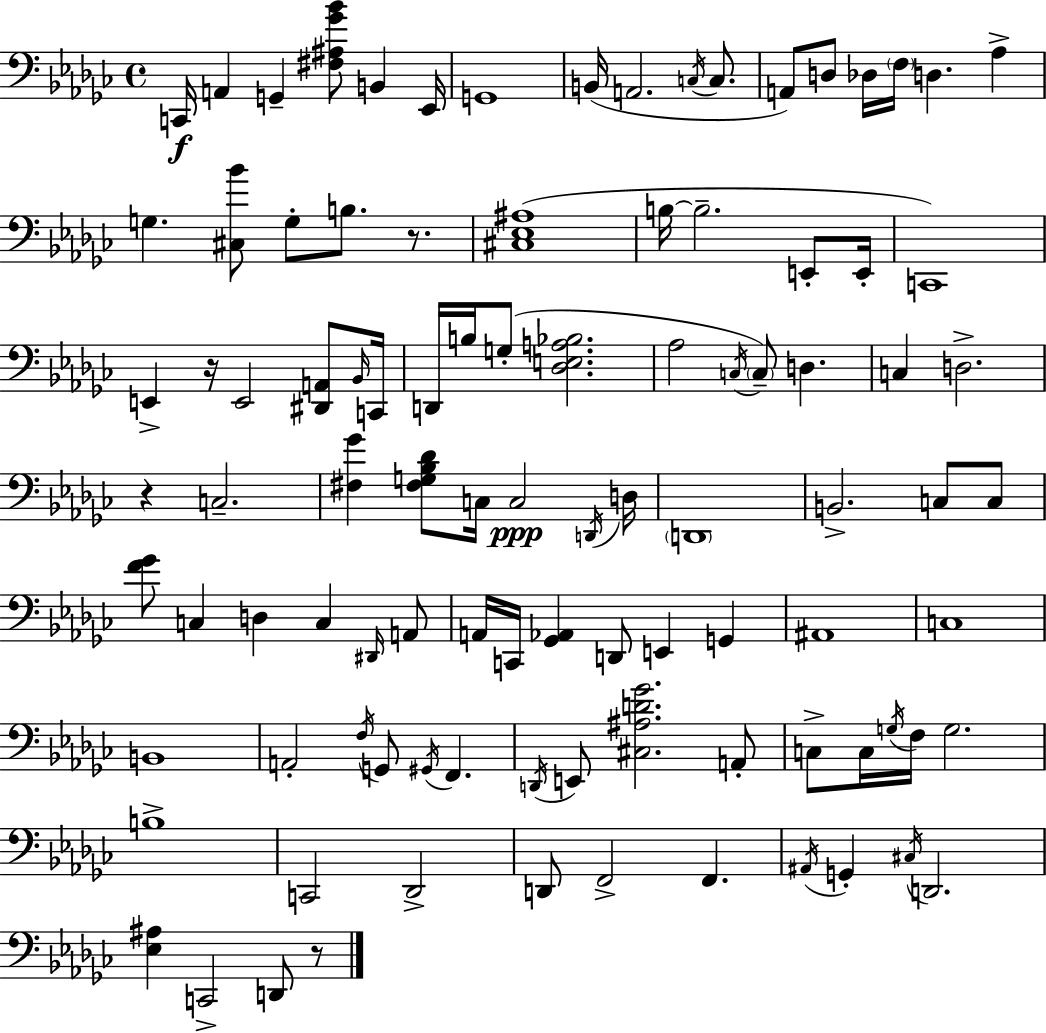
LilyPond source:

{
  \clef bass
  \time 4/4
  \defaultTimeSignature
  \key ees \minor
  c,16\f a,4 g,4-- <fis ais ges' bes'>8 b,4 ees,16 | g,1 | b,16( a,2. \acciaccatura { c16 } c8. | a,8) d8 des16 \parenthesize f16 d4. aes4-> | \break g4. <cis bes'>8 g8-. b8. r8. | <cis ees ais>1( | b16~ b2.-- e,8-. e,16-. | c,1) | \break e,4-> r16 e,2 <dis, a,>8 \grace { bes,16 } c,16 | d,16 b16 g8-.( <des e a bes>2. | aes2 \acciaccatura { c16 }) \parenthesize c8-- d4. | c4 d2.-> | \break r4 c2.-- | <fis ges'>4 <fis g bes des'>8 c16 c2\ppp \acciaccatura { d,16 } d16 | \parenthesize d,1 | b,2.-> c8 c8 | \break <f' ges'>8 c4 d4 c4 \grace { dis,16 } a,8 | a,16 c,16 <ges, aes,>4 d,8 e,4 g,4 | ais,1 | c1 | \break b,1 | a,2-. \acciaccatura { f16 } g,8 \acciaccatura { gis,16 } f,4. | \acciaccatura { d,16 } e,8 <cis ais d' ges'>2. a,8-. | c8-> c16 \acciaccatura { g16 } f16 g2. | \break b1-> | c,2 des,2-> | d,8 f,2-> f,4. | \acciaccatura { ais,16 } g,4-. \acciaccatura { cis16 } d,2. | \break <ees ais>4 c,2-> d,8 r8 | \bar "|."
}